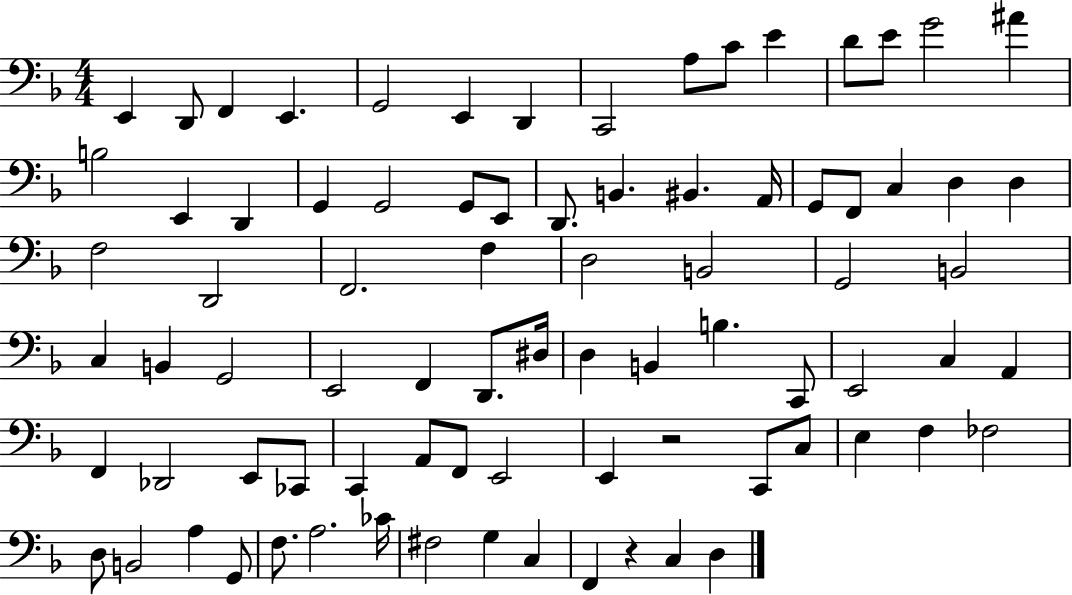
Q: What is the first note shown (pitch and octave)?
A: E2